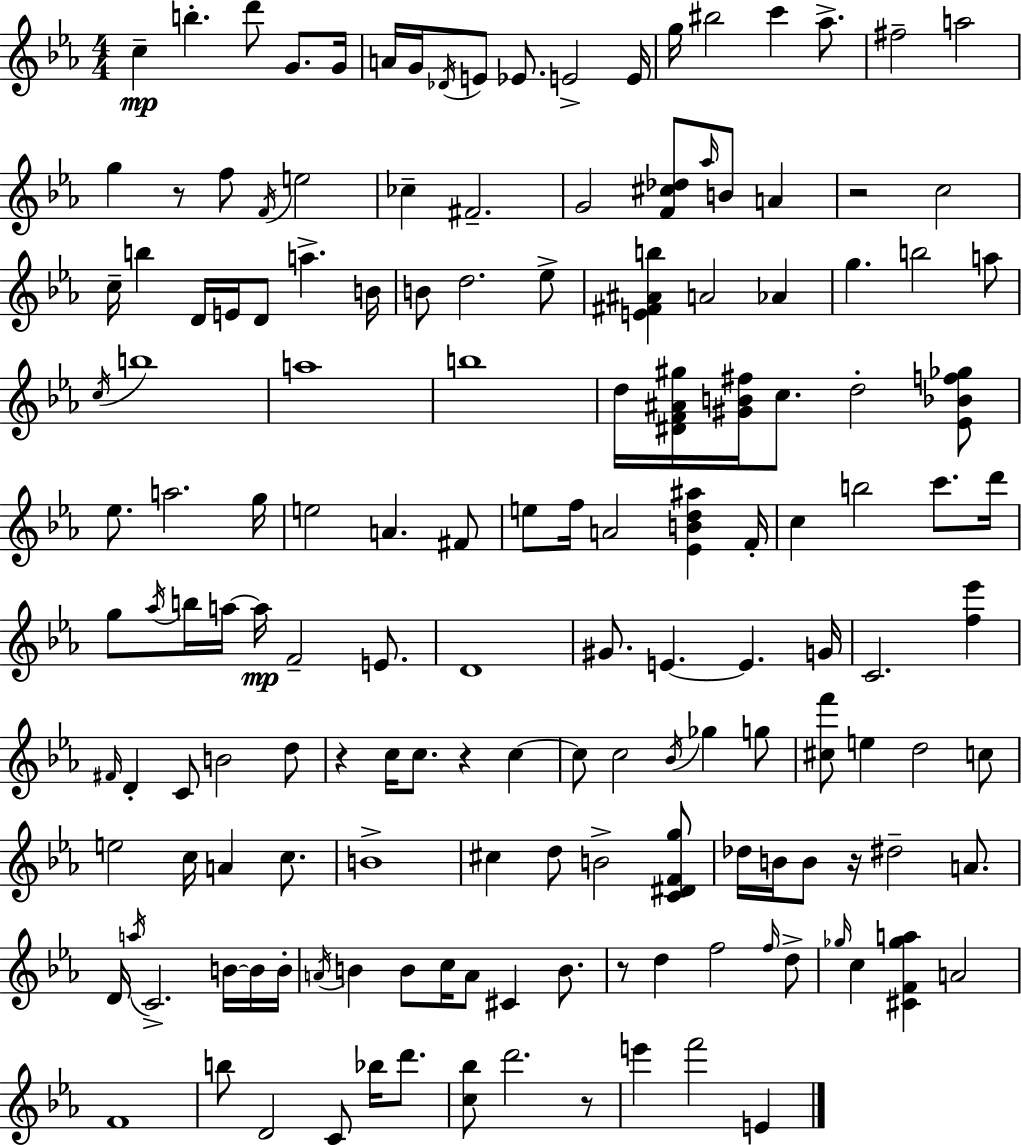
C5/q B5/q. D6/e G4/e. G4/s A4/s G4/s {Db4/s} E4/e Eb4/e. E4/h E4/s G5/s B#5/h C6/q Ab5/e. F#5/h A5/h G5/q R/e F5/e {F4/s} E5/h Cb5/q F#4/h. G4/h [F4,C#5,Db5]/e {Ab5/s} B4/e A4/q R/h C5/h C5/s B5/q D4/s E4/s D4/e A5/q. B4/s B4/e D5/h. Eb5/e [E4,F#4,A#4,B5]/q A4/h Ab4/q G5/q. B5/h A5/e {C5/s} B5/w A5/w B5/w D5/s [D#4,F4,A#4,G#5]/s [G#4,B4,F#5]/s C5/e. D5/h [Eb4,Bb4,F5,Gb5]/e Eb5/e. A5/h. G5/s E5/h A4/q. F#4/e E5/e F5/s A4/h [Eb4,B4,D5,A#5]/q F4/s C5/q B5/h C6/e. D6/s G5/e {Ab5/s} B5/s A5/s A5/s F4/h E4/e. D4/w G#4/e. E4/q. E4/q. G4/s C4/h. [F5,Eb6]/q {F#4/s} D4/q C4/e B4/h D5/e R/q C5/s C5/e. R/q C5/q C5/e C5/h {Bb4/s} Gb5/q G5/e [C#5,F6]/e E5/q D5/h C5/e E5/h C5/s A4/q C5/e. B4/w C#5/q D5/e B4/h [C4,D#4,F4,G5]/e Db5/s B4/s B4/e R/s D#5/h A4/e. D4/s {A5/s} C4/h. B4/s B4/s B4/s {A4/s} B4/q B4/e C5/s A4/e C#4/q B4/e. R/e D5/q F5/h {F5/s} D5/e {Gb5/s} C5/q [C#4,F4,Gb5,A5]/q A4/h F4/w B5/e D4/h C4/e Bb5/s D6/e. [C5,Bb5]/e D6/h. R/e E6/q F6/h E4/q